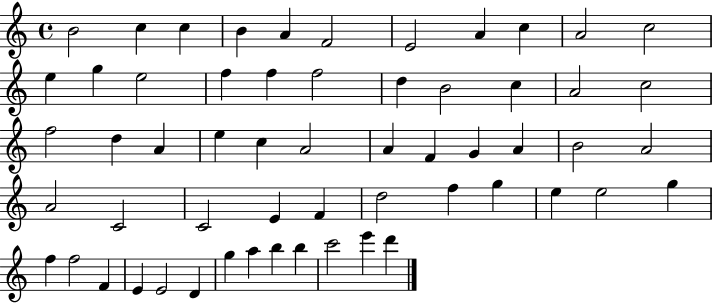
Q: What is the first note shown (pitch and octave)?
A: B4